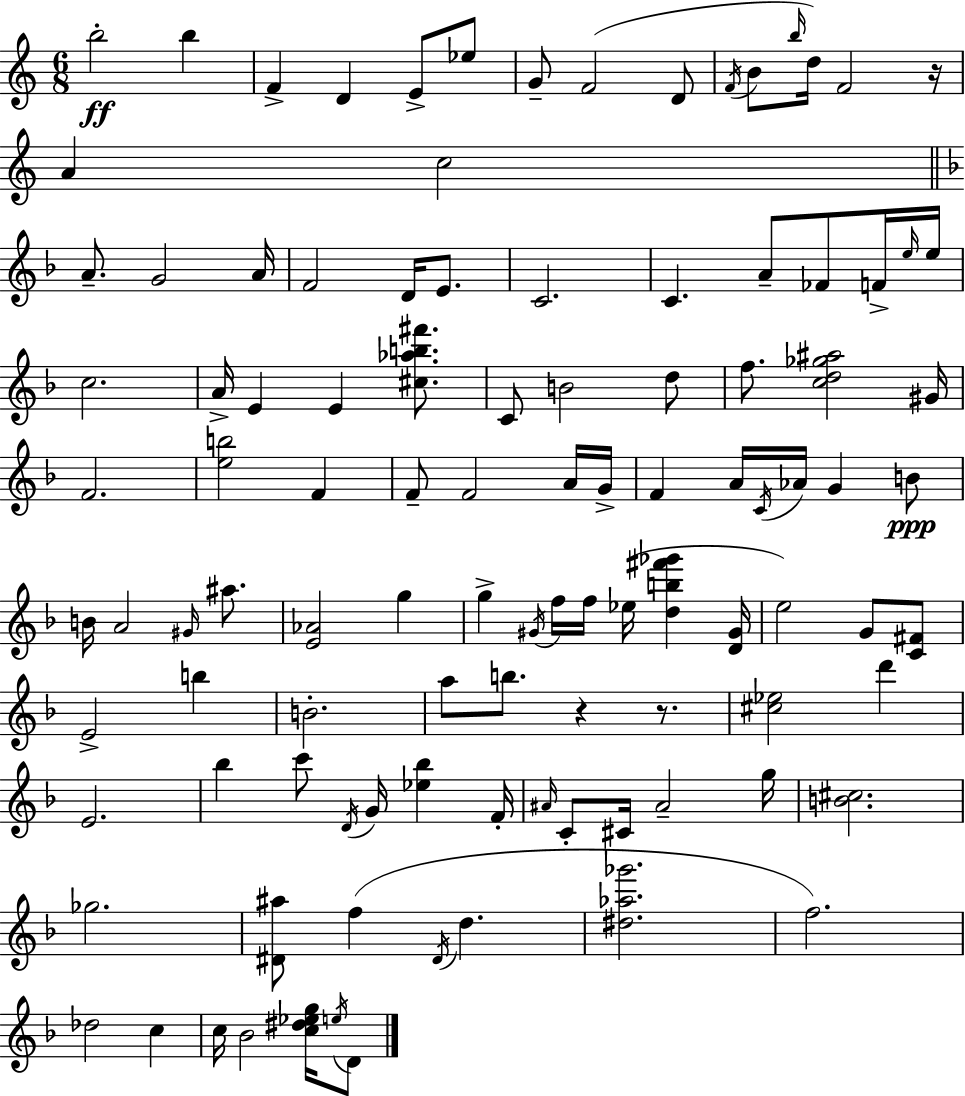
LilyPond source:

{
  \clef treble
  \numericTimeSignature
  \time 6/8
  \key c \major
  b''2-.\ff b''4 | f'4-> d'4 e'8-> ees''8 | g'8-- f'2( d'8 | \acciaccatura { f'16 } b'8 \grace { b''16 }) d''16 f'2 r16 | \break a'4 c''2 | \bar "||" \break \key d \minor a'8.-- g'2 a'16 | f'2 d'16 e'8. | c'2. | c'4. a'8-- fes'8 f'16-> \grace { e''16 } e''16 | \break c''2. | a'16-> e'4 e'4 <cis'' aes'' b'' fis'''>8. | c'8 b'2 d''8 | f''8. <c'' d'' ges'' ais''>2 gis'16 | \break f'2. | <e'' b''>2 f'4 | f'8-- f'2 a'16 g'16-> | f'4 a'16 \acciaccatura { c'16 } aes'16 g'4 b'8\ppp | \break b'16 a'2 \grace { gis'16 } ais''8. | <e' aes'>2 g''4 | g''4-> \acciaccatura { gis'16 } f''16 f''16 ees''16( <d'' b'' fis''' ges'''>4 <d' gis'>16 | e''2) g'8 <c' fis'>8 | \break e'2-> b''4 | b'2.-. | a''8 b''8. r4 r8. | <cis'' ees''>2 d'''4 | \break e'2. | bes''4 c'''8 \acciaccatura { d'16 } g'16 <ees'' bes''>4 f'16-. | \grace { ais'16 } c'8-. cis'16 ais'2-- g''16 | <b' cis''>2. | \break ges''2. | <dis' ais''>8 f''4( \acciaccatura { dis'16 } d''4. | <dis'' aes'' ges'''>2. | f''2.) | \break des''2 c''4 | c''16 bes'2 <c'' dis'' ees'' g''>16 \acciaccatura { e''16 } d'8 | \bar "|."
}